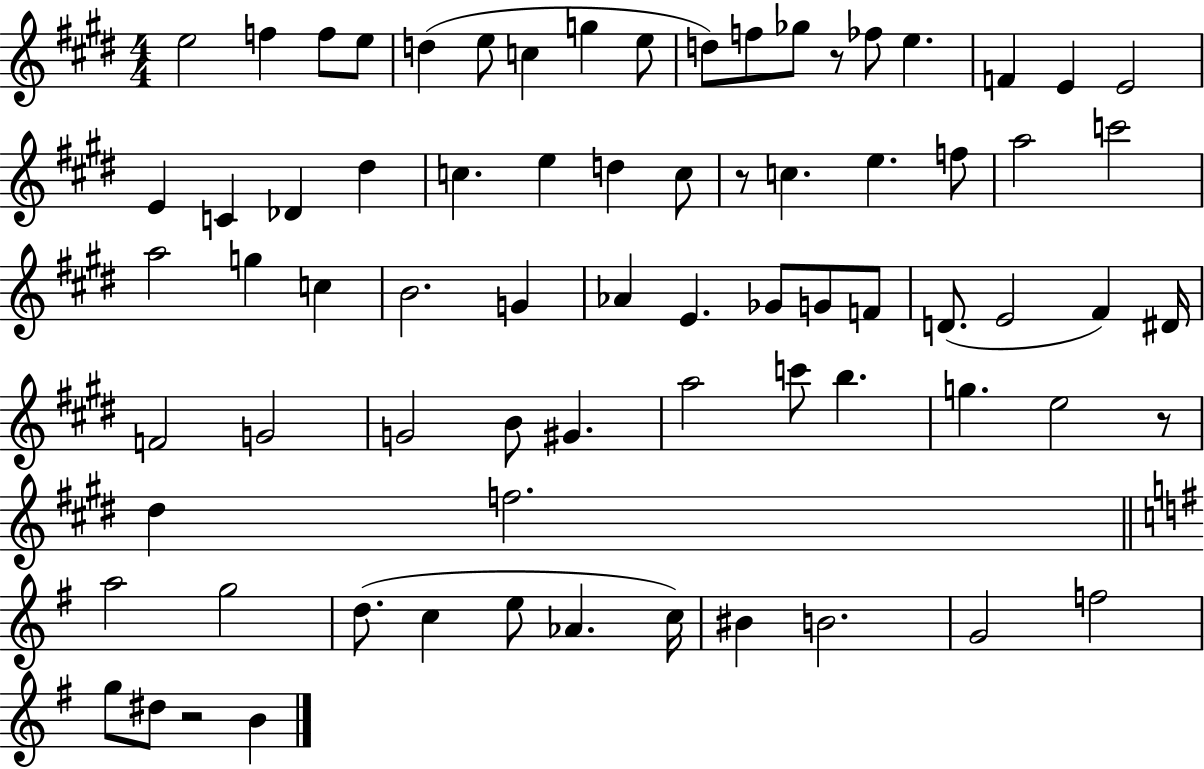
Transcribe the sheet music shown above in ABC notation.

X:1
T:
M:4/4
L:1/8
K:E
e4 =f2 =f e | (=d2 e =c2 =g2 e | =d) =f _g z _f e3 | =F2 E2 E4 |
E2 =C2 _D2 ^d2 | =c3 e2 =d2 =c | z =c3 e3 =f | a4 =c'4 |
a4 =g2 =c2 | B6 =G2 | _A2 E3 _G =G =F | (=D3/2 E4 F2) ^D/2 |
=F4 =G4 | =G4 B ^G3 | a4 =c' b3 | =g3 e4 z |
d2 =f6 ||
K:G
a4 g4 | (d3/2 c2 e _A3 c/2) | ^B2 =B6 | G4 =f4 |
g ^d z4 B2 |]